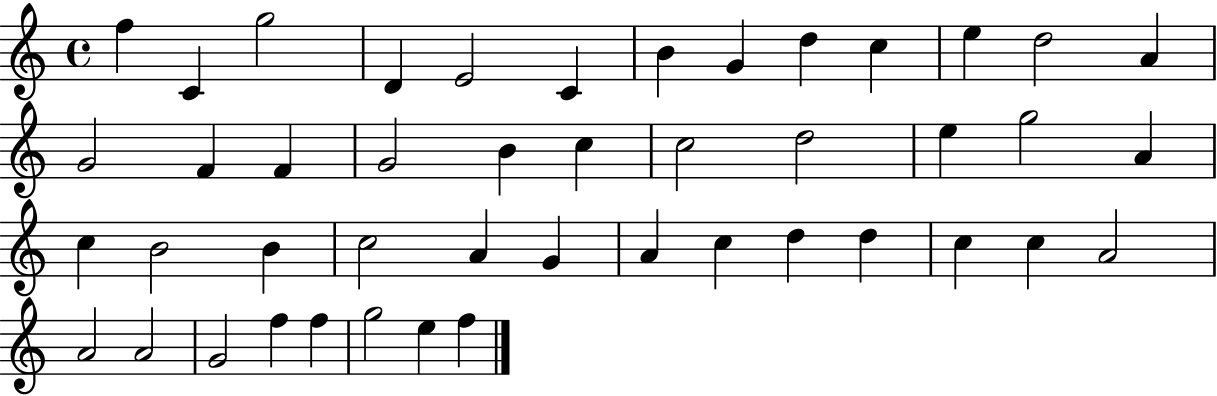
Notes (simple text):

F5/q C4/q G5/h D4/q E4/h C4/q B4/q G4/q D5/q C5/q E5/q D5/h A4/q G4/h F4/q F4/q G4/h B4/q C5/q C5/h D5/h E5/q G5/h A4/q C5/q B4/h B4/q C5/h A4/q G4/q A4/q C5/q D5/q D5/q C5/q C5/q A4/h A4/h A4/h G4/h F5/q F5/q G5/h E5/q F5/q